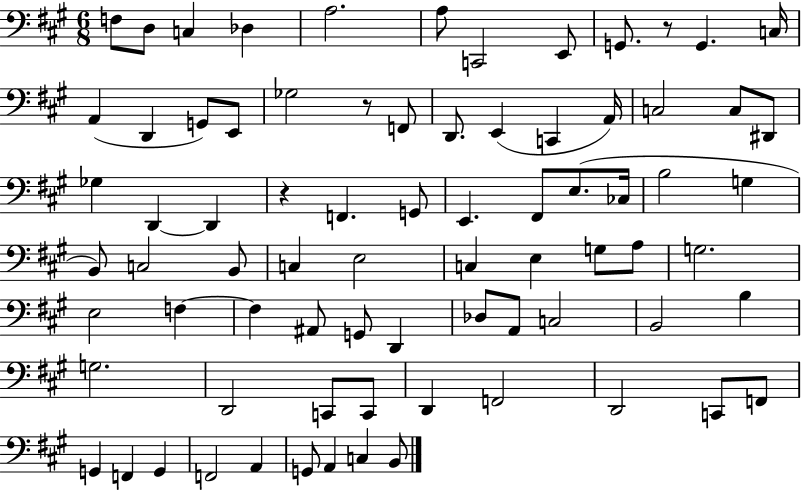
{
  \clef bass
  \numericTimeSignature
  \time 6/8
  \key a \major
  f8 d8 c4 des4 | a2. | a8 c,2 e,8 | g,8. r8 g,4. c16 | \break a,4( d,4 g,8) e,8 | ges2 r8 f,8 | d,8. e,4( c,4 a,16) | c2 c8 dis,8 | \break ges4 d,4~ d,4 | r4 f,4. g,8 | e,4. fis,8 e8.( ces16 | b2 g4 | \break b,8) c2 b,8 | c4 e2 | c4 e4 g8 a8 | g2. | \break e2 f4~ | f4 ais,8 g,8 d,4 | des8 a,8 c2 | b,2 b4 | \break g2. | d,2 c,8 c,8 | d,4 f,2 | d,2 c,8 f,8 | \break g,4 f,4 g,4 | f,2 a,4 | g,8 a,4 c4 b,8 | \bar "|."
}